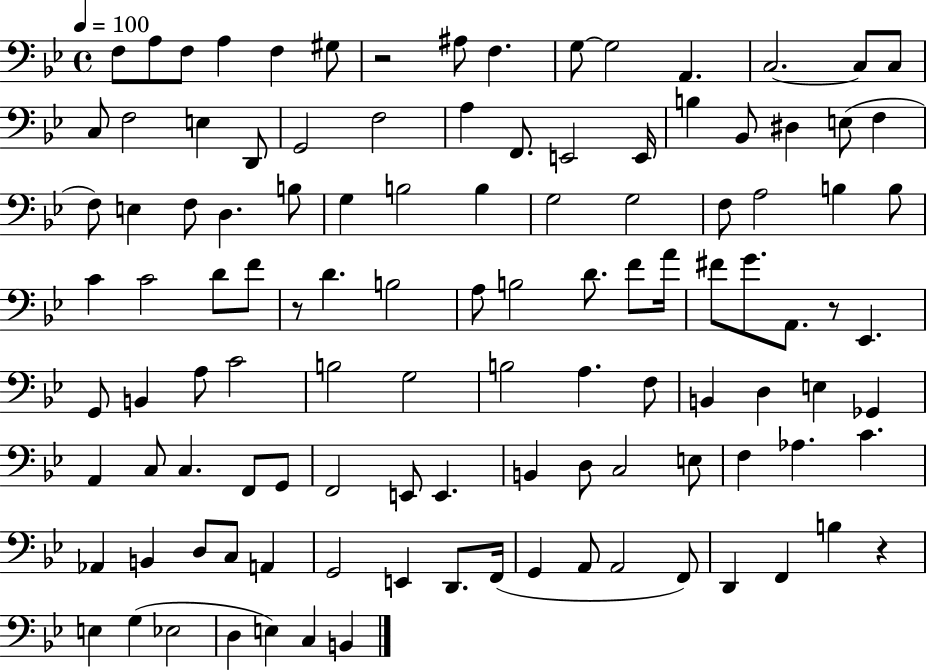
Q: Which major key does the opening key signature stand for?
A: Bb major